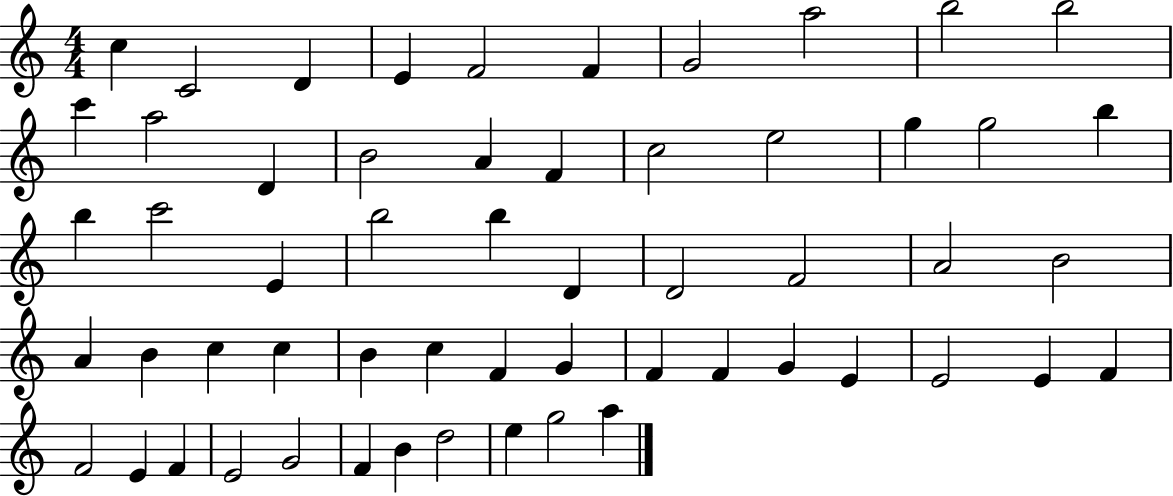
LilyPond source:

{
  \clef treble
  \numericTimeSignature
  \time 4/4
  \key c \major
  c''4 c'2 d'4 | e'4 f'2 f'4 | g'2 a''2 | b''2 b''2 | \break c'''4 a''2 d'4 | b'2 a'4 f'4 | c''2 e''2 | g''4 g''2 b''4 | \break b''4 c'''2 e'4 | b''2 b''4 d'4 | d'2 f'2 | a'2 b'2 | \break a'4 b'4 c''4 c''4 | b'4 c''4 f'4 g'4 | f'4 f'4 g'4 e'4 | e'2 e'4 f'4 | \break f'2 e'4 f'4 | e'2 g'2 | f'4 b'4 d''2 | e''4 g''2 a''4 | \break \bar "|."
}